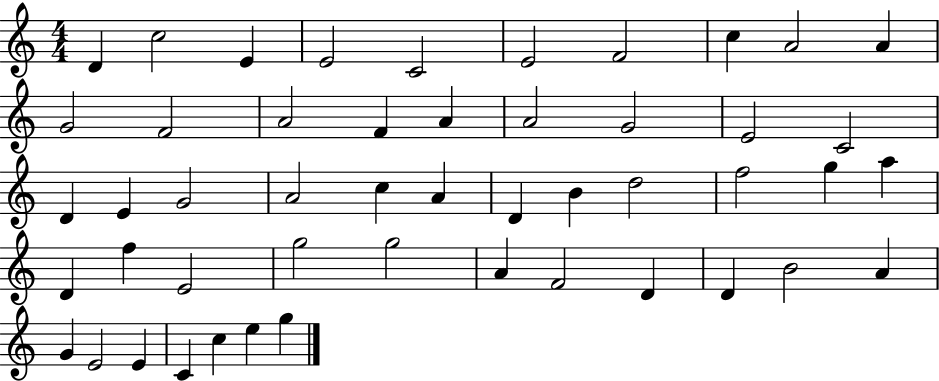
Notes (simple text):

D4/q C5/h E4/q E4/h C4/h E4/h F4/h C5/q A4/h A4/q G4/h F4/h A4/h F4/q A4/q A4/h G4/h E4/h C4/h D4/q E4/q G4/h A4/h C5/q A4/q D4/q B4/q D5/h F5/h G5/q A5/q D4/q F5/q E4/h G5/h G5/h A4/q F4/h D4/q D4/q B4/h A4/q G4/q E4/h E4/q C4/q C5/q E5/q G5/q